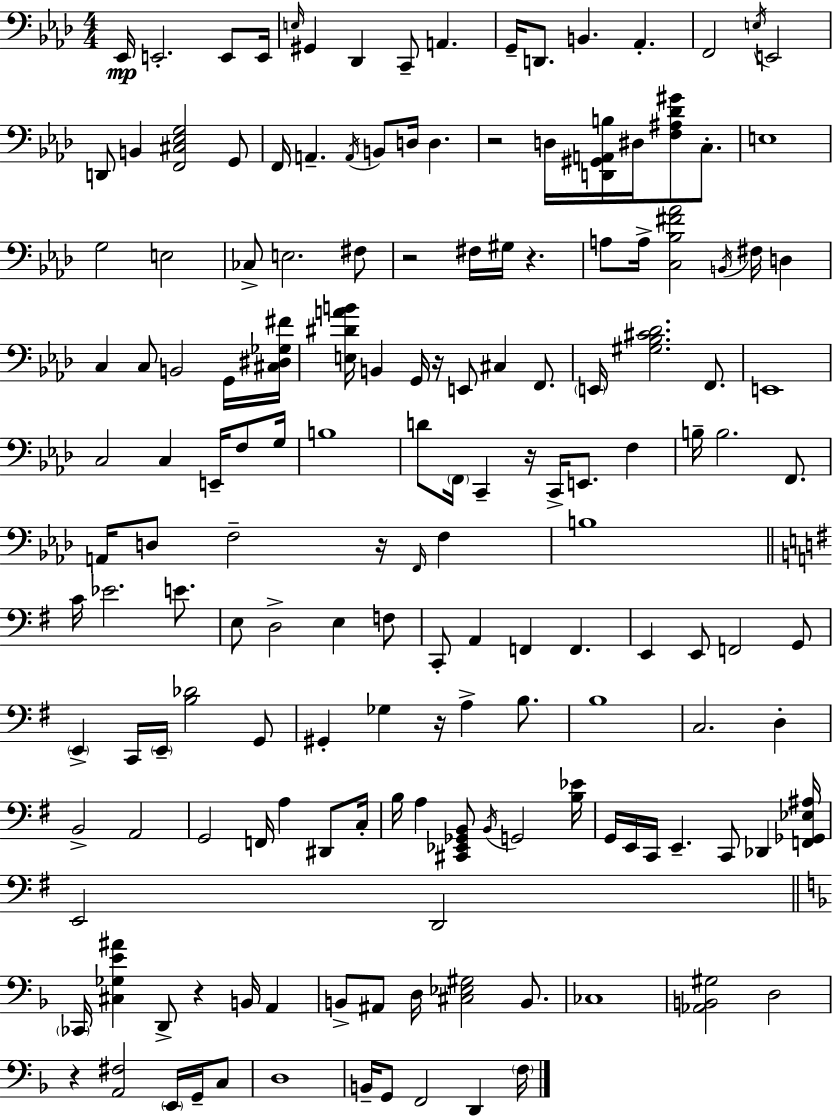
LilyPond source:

{
  \clef bass
  \numericTimeSignature
  \time 4/4
  \key f \minor
  ees,16\mp e,2.-. e,8 e,16 | \grace { e16 } gis,4 des,4 c,8-- a,4. | g,16-- d,8. b,4. aes,4.-. | f,2 \acciaccatura { e16 } e,2 | \break d,8 b,4 <f, cis ees g>2 g,8 | f,16 a,4.-- \acciaccatura { a,16 } b,8 d16 d4. | r2 d16 <d, gis, a, b>16 dis16 <f ais des' gis'>8 c8.-. | e1 | \break g2 e2 | ces8-> e2. fis8 | r2 fis16 gis16 r4. | a8 a16-> <c bes fis' aes'>2 \acciaccatura { b,16 } fis16 d4 | \break c4 c8 b,2 g,16 <cis dis ges fis'>16 | <e dis' a' b'>16 b,4 g,16 r16 e,8 cis4 f,8. | \parenthesize e,16 <gis bes cis' des'>2. f,8. | e,1 | \break c2 c4 e,16-- f8 g16 | b1 | d'8 \parenthesize f,16 c,4-- r16 c,16-> e,8. f4 | b16-- b2. f,8. | \break a,16 d8 f2-- r16 \grace { f,16 } f4 | b1 | \bar "||" \break \key g \major c'16 ees'2. e'8. | e8 d2-> e4 f8 | c,8-. a,4 f,4 f,4. | e,4 e,8 f,2 g,8 | \break \parenthesize e,4-> c,16 \parenthesize e,16-- <b des'>2 g,8 | gis,4-. ges4 r16 a4-> b8. | b1 | c2. d4-. | \break b,2-> a,2 | g,2 f,16 a4 dis,8 c16-. | b16 a4 <cis, ees, ges, b,>8 \acciaccatura { b,16 } g,2 <b ees'>16 | g,16 e,16 c,16 e,4.-- c,8 des,4 <f, ges, ees ais>16 | \break e,2 d,2 | \bar "||" \break \key f \major \parenthesize ces,16 <cis ges e' ais'>4 d,8-> r4 b,16 a,4 | b,8-> ais,8 d16 <cis ees gis>2 b,8. | ces1 | <aes, b, gis>2 d2 | \break r4 <a, fis>2 \parenthesize e,16 g,16-- c8 | d1 | b,16-- g,8 f,2 d,4 \parenthesize f16 | \bar "|."
}